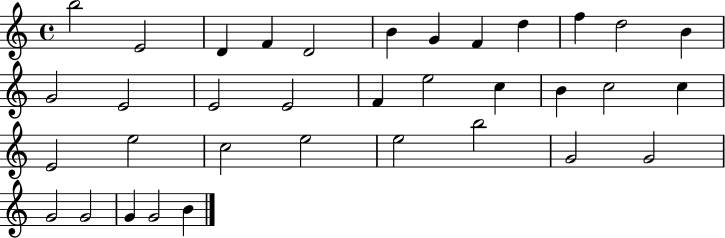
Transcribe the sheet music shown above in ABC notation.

X:1
T:
M:C
L:1/8
K:C
b4 E4 | D2 F2 D4 | B2 G2 F2 d2 | f2 d4 B2 |
G4 E4 | E4 E4 | F2 e4 c2 | B2 c4 c2 |
E4 e4 | c4 e4 | e4 b4 | G4 G4 |
G4 G4 | G2 G4 B2 |]